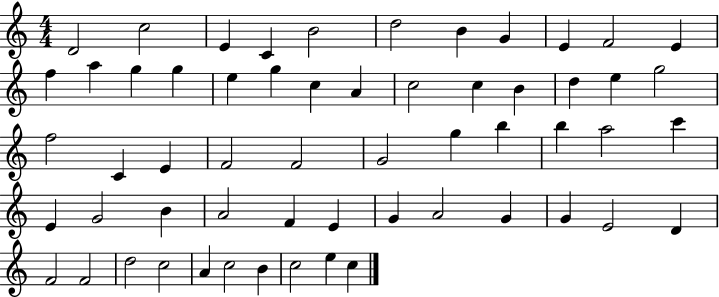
X:1
T:
M:4/4
L:1/8
K:C
D4 c4 | E2 C2 B4 | d4 B2 G2 | E2 F4 E2 |
f2 a2 g2 g2 | e2 g2 c2 A2 | c4 c2 B2 | d2 e2 g4 |
f4 C2 E2 | F4 F4 | G4 g2 b2 | b2 a4 c'2 |
E2 G4 B2 | A4 F2 E2 | G2 A4 G2 | G2 E4 D2 |
F4 F4 | d4 c4 | A2 c4 B2 | c4 e2 c2 |]